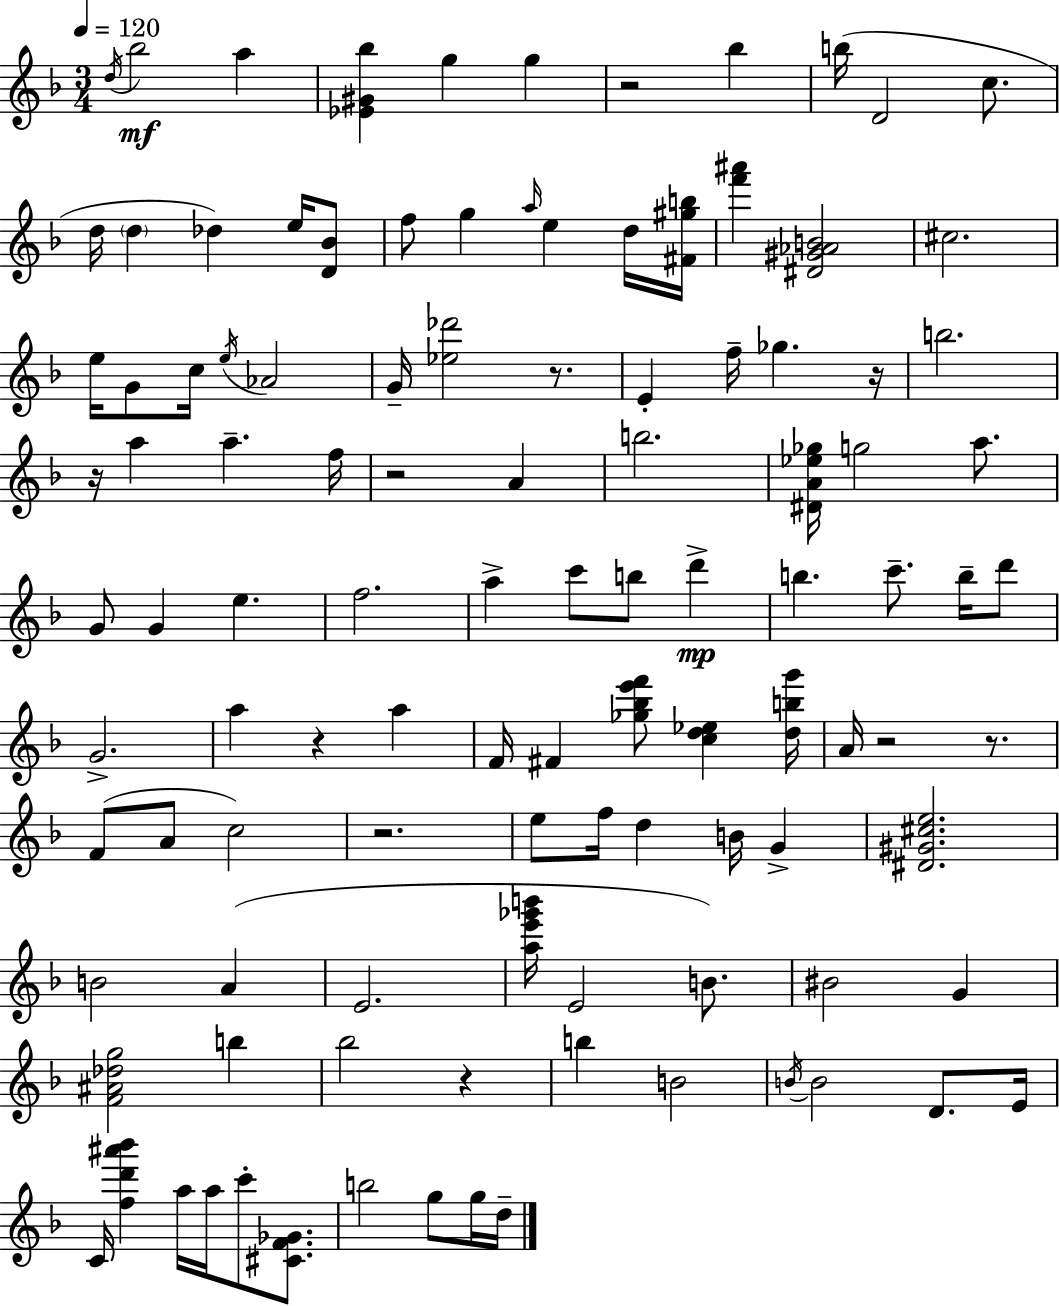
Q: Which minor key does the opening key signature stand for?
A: D minor